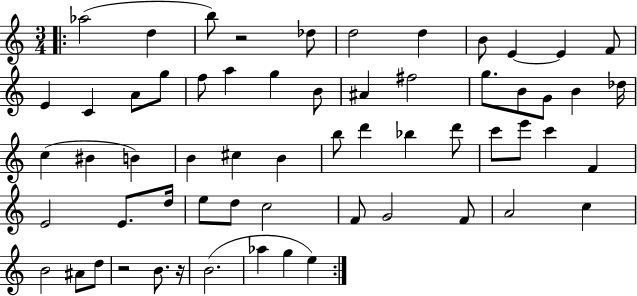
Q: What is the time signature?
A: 3/4